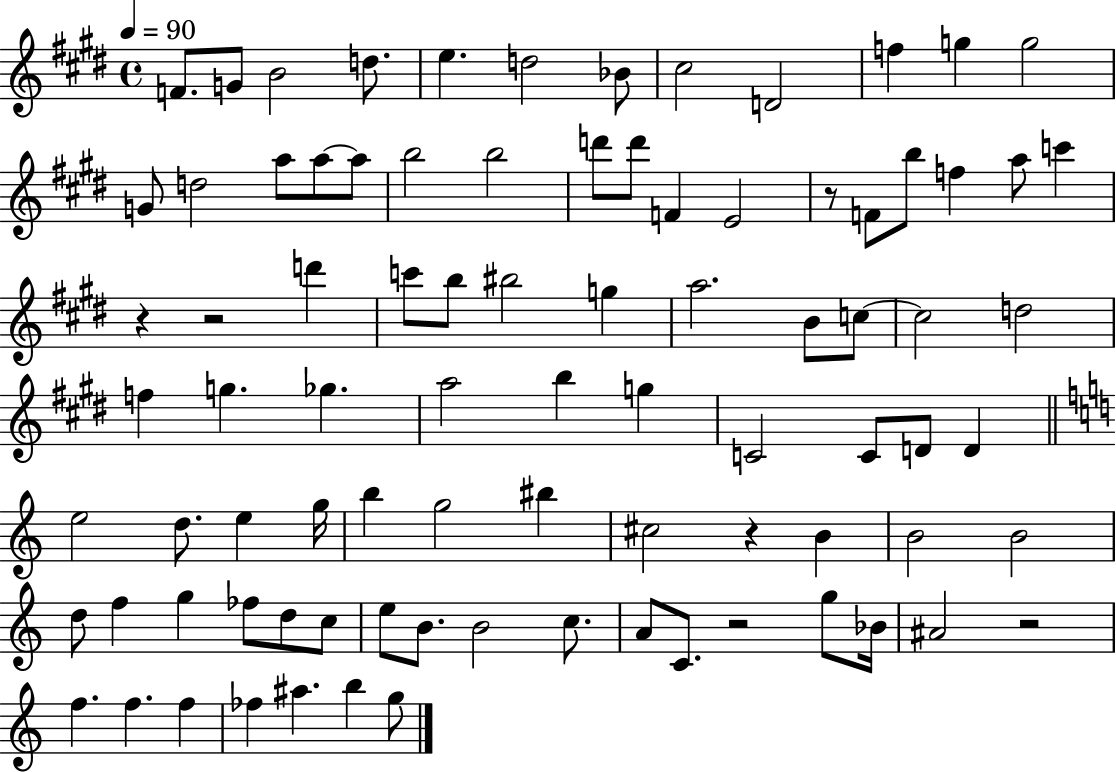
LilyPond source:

{
  \clef treble
  \time 4/4
  \defaultTimeSignature
  \key e \major
  \tempo 4 = 90
  f'8. g'8 b'2 d''8. | e''4. d''2 bes'8 | cis''2 d'2 | f''4 g''4 g''2 | \break g'8 d''2 a''8 a''8~ a''8 | b''2 b''2 | d'''8 d'''8 f'4 e'2 | r8 f'8 b''8 f''4 a''8 c'''4 | \break r4 r2 d'''4 | c'''8 b''8 bis''2 g''4 | a''2. b'8 c''8~ | c''2 d''2 | \break f''4 g''4. ges''4. | a''2 b''4 g''4 | c'2 c'8 d'8 d'4 | \bar "||" \break \key c \major e''2 d''8. e''4 g''16 | b''4 g''2 bis''4 | cis''2 r4 b'4 | b'2 b'2 | \break d''8 f''4 g''4 fes''8 d''8 c''8 | e''8 b'8. b'2 c''8. | a'8 c'8. r2 g''8 bes'16 | ais'2 r2 | \break f''4. f''4. f''4 | fes''4 ais''4. b''4 g''8 | \bar "|."
}